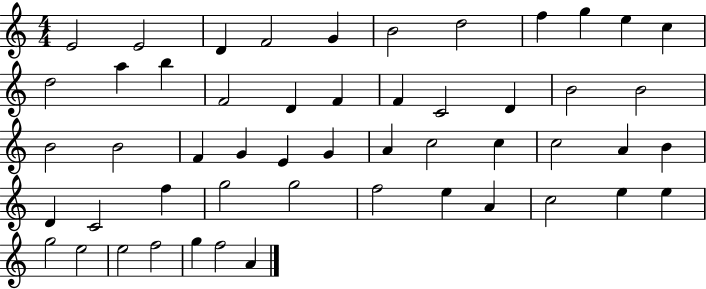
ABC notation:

X:1
T:
M:4/4
L:1/8
K:C
E4 E4 | D2 F4 G2 | B4 d4 | f2 g2 e2 c2 |
d4 a2 b2 | F4 D2 F2 | F2 C4 D2 | B4 B4 |
B4 B4 | F2 G2 E2 G2 | A2 c4 c2 | c4 A2 B2 |
D2 C4 f2 | g4 g4 | f4 e2 A2 | c4 e2 e2 |
g4 e4 | e4 f4 | g2 f4 A2 |]